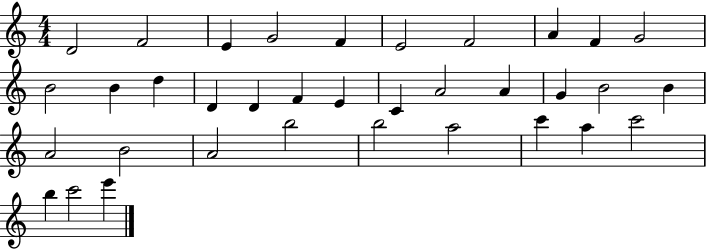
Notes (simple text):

D4/h F4/h E4/q G4/h F4/q E4/h F4/h A4/q F4/q G4/h B4/h B4/q D5/q D4/q D4/q F4/q E4/q C4/q A4/h A4/q G4/q B4/h B4/q A4/h B4/h A4/h B5/h B5/h A5/h C6/q A5/q C6/h B5/q C6/h E6/q